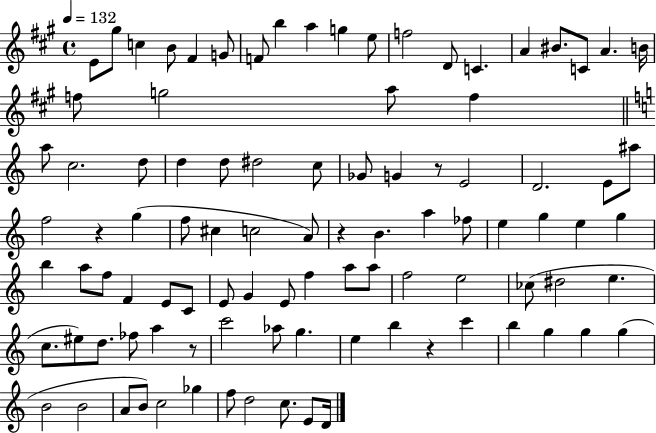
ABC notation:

X:1
T:
M:C
L:1/8
Q:1/4=132
K:A
E g =c2 B F2 =G | =F b2 a2 =g2 e | =f4 D =C3 | A2 ^B3/2 =C A3 =B/2 |
=f =g4 a =f2 ||
K:C
a c6 d | d2 d ^d4 c | _G =G2 z E4 | D6 E ^a |
f4 z2 (g2 | f ^c2 =c4 A) | z2 B3 a2 _f | e2 g2 e2 g2 |
b2 a f F2 E C | E G2 E f2 a a | f4 e4 | (_c ^d4 e3 |
c3/2 ^e) d3/2 _f a2 z | c'4 _a g3 | e2 b2 z2 c'2 | b2 g2 g2 (g2 |
B4 B4 | A B) c4 _g2 | f d4 c3/2 E D/2 |]